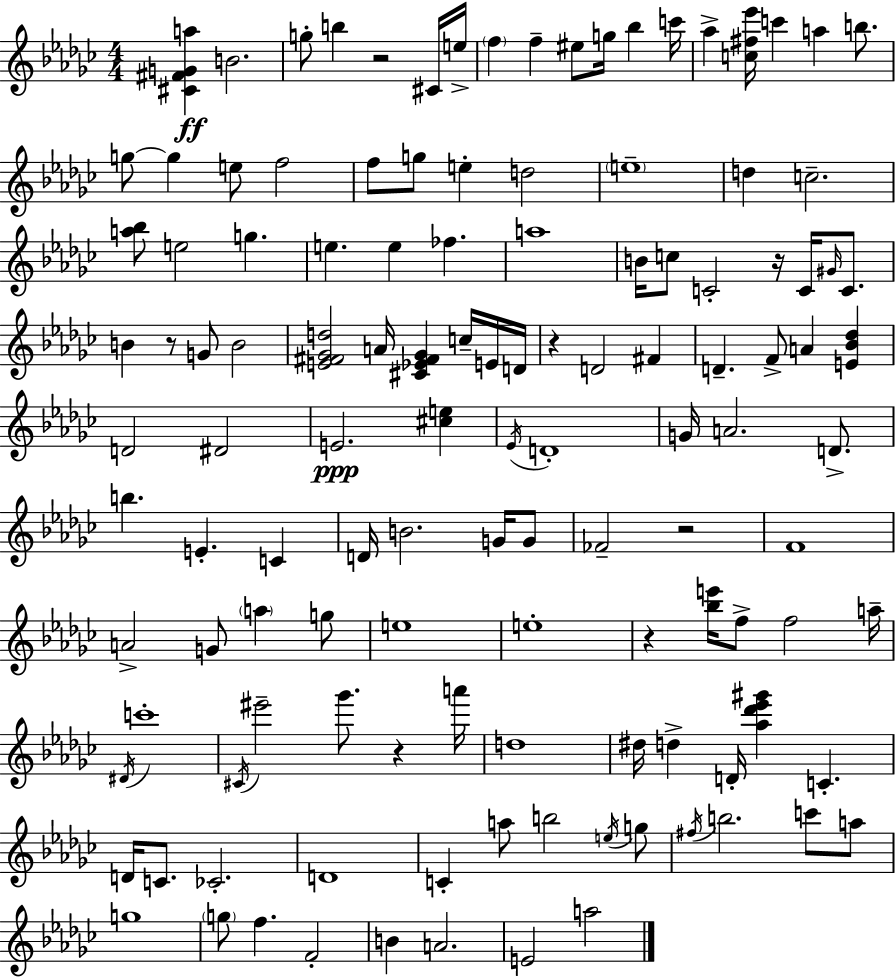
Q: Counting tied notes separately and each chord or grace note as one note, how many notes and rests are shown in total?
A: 124